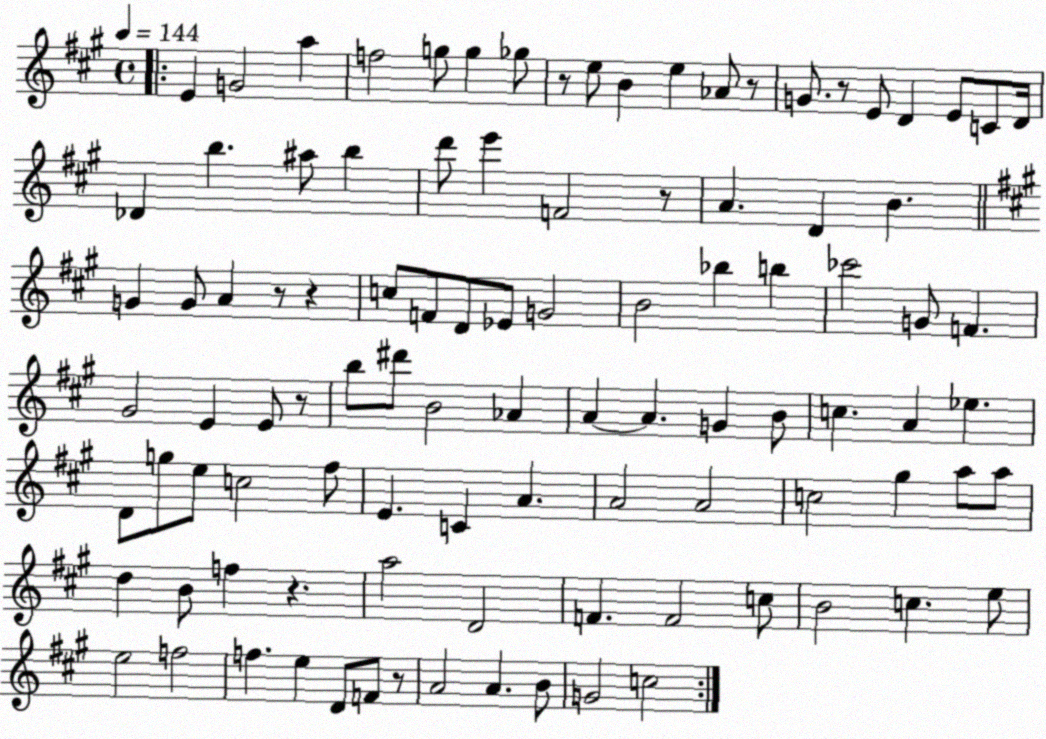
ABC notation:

X:1
T:
M:C
L:1/8
Q:1/4=144
K:A
|: E2 =G4 a2 | =f4 =g =g2 _g | z e B2 e2 _A z | =G3/2 z E D2 E =C D/2 |
_D2 b3 ^a b2 | d' e'2 =F4 z | A3 D2 B3 ||
K:A
=G2 =G A2 z z2 | =c =F D _E =G4 | B4 _b2 =b2 | _c'4 =G =F3 |
G4 E2 E z | b ^d' B4 _A2 | A2- A3 =G2 B | =c3 A2 _e3 |
D =g e =c4 f | E3 =C2 A3 | A4 A4 | =c4 g2 a a |
d2 B =f2 z3 | a4 D4 | =F3 =F4 =c | B4 =c3 e |
e4 =f4 | =f3 e2 D =F z | A4 A3 B | =G4 =c4 :|